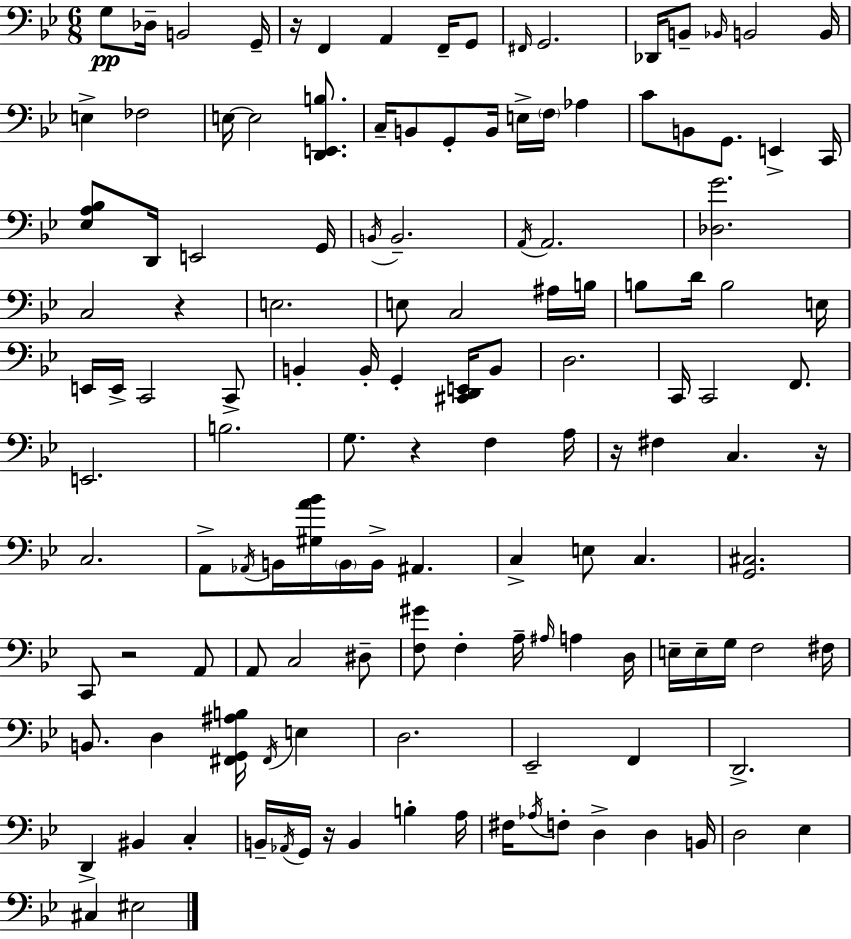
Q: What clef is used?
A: bass